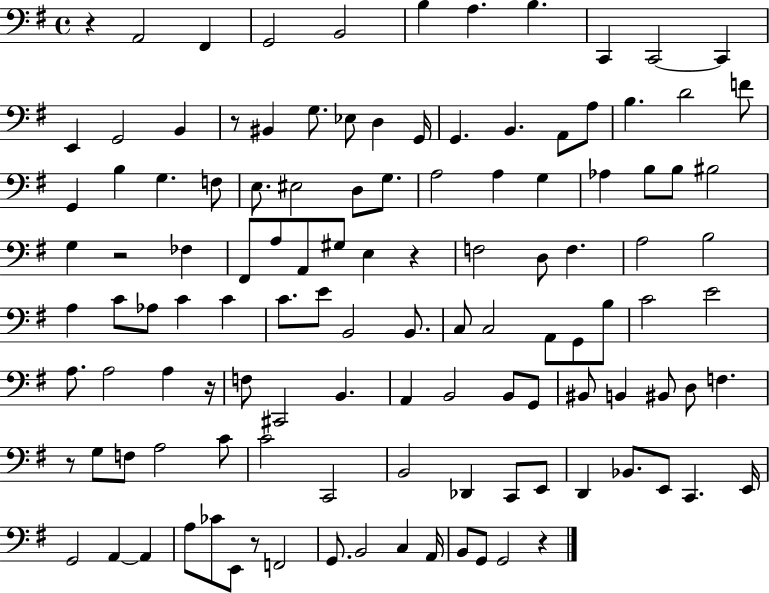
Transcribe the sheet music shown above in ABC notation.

X:1
T:
M:C
L:1/8
K:G clef=bass
z2 A,,4 F,,2 | G,,4 B,,4 | B,2 A,3 B,3 | C,,2 C,,4- C,,2 |
E,,2 G,,4 B,,2 | z ^B,,2 G,3/2 _E, D,2 G,,/2 | G,,3 B,,3 A,, A, | B,3 D4 =F |
G,,2 B,2 G,3 =F, | E,3/2 ^E,4 D, G,3/2 | A,4 A,2 G,2 | _A,2 B, B, ^B,4 |
G,2 z4 _F,2 | F,, A, A,, ^G, E,2 z2 | =F,4 D, =F,3 | A,4 B,4 |
A,2 C _A, C2 C2 | C3/2 E B,,4 B,,3/2 | C, C,4 A,, G,, B, | C4 E4 |
A,3/2 A,4 A,2 z/2 | =F, ^C,,4 B,,3 | A,,2 B,,4 B,, G,, | ^B,, =B,,2 ^B,, D, =F,3 |
z G, =F, A,4 C | C4 C,,4 | B,,4 _D,,2 C,, E,, | D,,2 _B,,3/2 E,, C,,3 E,,/2 |
G,,4 A,,2- A,,2 | A, _C E,, z =F,,4 | G,,3/2 B,,4 C,2 A,,/2 | B,, G,, G,,4 z2 |]